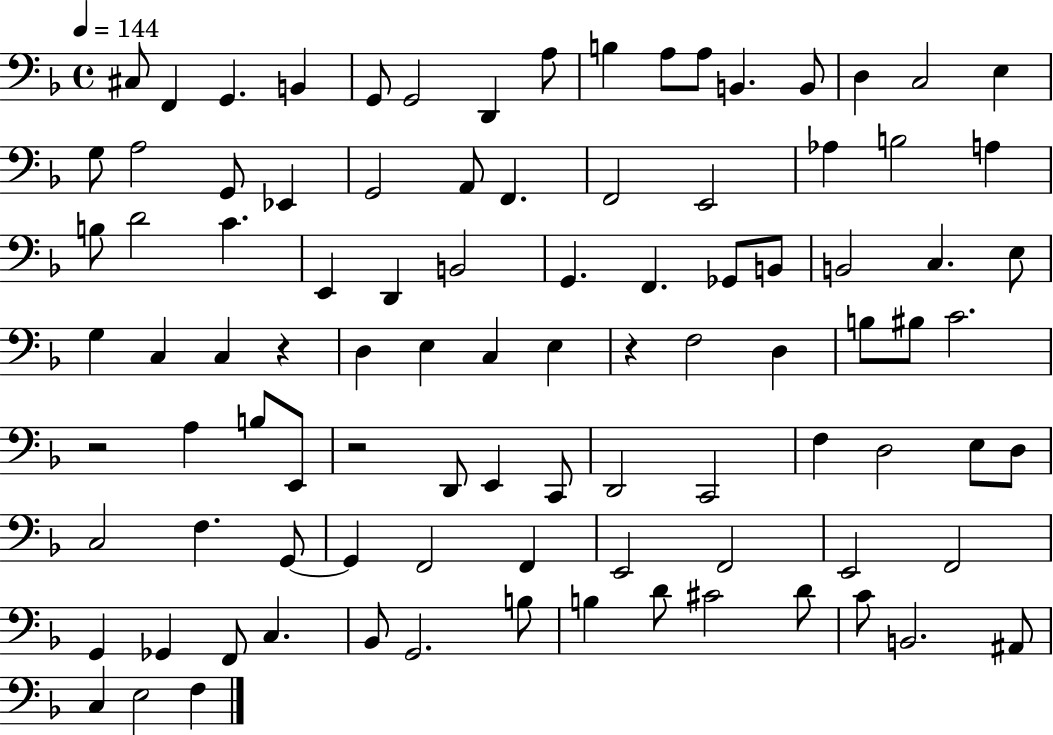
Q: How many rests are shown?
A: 4